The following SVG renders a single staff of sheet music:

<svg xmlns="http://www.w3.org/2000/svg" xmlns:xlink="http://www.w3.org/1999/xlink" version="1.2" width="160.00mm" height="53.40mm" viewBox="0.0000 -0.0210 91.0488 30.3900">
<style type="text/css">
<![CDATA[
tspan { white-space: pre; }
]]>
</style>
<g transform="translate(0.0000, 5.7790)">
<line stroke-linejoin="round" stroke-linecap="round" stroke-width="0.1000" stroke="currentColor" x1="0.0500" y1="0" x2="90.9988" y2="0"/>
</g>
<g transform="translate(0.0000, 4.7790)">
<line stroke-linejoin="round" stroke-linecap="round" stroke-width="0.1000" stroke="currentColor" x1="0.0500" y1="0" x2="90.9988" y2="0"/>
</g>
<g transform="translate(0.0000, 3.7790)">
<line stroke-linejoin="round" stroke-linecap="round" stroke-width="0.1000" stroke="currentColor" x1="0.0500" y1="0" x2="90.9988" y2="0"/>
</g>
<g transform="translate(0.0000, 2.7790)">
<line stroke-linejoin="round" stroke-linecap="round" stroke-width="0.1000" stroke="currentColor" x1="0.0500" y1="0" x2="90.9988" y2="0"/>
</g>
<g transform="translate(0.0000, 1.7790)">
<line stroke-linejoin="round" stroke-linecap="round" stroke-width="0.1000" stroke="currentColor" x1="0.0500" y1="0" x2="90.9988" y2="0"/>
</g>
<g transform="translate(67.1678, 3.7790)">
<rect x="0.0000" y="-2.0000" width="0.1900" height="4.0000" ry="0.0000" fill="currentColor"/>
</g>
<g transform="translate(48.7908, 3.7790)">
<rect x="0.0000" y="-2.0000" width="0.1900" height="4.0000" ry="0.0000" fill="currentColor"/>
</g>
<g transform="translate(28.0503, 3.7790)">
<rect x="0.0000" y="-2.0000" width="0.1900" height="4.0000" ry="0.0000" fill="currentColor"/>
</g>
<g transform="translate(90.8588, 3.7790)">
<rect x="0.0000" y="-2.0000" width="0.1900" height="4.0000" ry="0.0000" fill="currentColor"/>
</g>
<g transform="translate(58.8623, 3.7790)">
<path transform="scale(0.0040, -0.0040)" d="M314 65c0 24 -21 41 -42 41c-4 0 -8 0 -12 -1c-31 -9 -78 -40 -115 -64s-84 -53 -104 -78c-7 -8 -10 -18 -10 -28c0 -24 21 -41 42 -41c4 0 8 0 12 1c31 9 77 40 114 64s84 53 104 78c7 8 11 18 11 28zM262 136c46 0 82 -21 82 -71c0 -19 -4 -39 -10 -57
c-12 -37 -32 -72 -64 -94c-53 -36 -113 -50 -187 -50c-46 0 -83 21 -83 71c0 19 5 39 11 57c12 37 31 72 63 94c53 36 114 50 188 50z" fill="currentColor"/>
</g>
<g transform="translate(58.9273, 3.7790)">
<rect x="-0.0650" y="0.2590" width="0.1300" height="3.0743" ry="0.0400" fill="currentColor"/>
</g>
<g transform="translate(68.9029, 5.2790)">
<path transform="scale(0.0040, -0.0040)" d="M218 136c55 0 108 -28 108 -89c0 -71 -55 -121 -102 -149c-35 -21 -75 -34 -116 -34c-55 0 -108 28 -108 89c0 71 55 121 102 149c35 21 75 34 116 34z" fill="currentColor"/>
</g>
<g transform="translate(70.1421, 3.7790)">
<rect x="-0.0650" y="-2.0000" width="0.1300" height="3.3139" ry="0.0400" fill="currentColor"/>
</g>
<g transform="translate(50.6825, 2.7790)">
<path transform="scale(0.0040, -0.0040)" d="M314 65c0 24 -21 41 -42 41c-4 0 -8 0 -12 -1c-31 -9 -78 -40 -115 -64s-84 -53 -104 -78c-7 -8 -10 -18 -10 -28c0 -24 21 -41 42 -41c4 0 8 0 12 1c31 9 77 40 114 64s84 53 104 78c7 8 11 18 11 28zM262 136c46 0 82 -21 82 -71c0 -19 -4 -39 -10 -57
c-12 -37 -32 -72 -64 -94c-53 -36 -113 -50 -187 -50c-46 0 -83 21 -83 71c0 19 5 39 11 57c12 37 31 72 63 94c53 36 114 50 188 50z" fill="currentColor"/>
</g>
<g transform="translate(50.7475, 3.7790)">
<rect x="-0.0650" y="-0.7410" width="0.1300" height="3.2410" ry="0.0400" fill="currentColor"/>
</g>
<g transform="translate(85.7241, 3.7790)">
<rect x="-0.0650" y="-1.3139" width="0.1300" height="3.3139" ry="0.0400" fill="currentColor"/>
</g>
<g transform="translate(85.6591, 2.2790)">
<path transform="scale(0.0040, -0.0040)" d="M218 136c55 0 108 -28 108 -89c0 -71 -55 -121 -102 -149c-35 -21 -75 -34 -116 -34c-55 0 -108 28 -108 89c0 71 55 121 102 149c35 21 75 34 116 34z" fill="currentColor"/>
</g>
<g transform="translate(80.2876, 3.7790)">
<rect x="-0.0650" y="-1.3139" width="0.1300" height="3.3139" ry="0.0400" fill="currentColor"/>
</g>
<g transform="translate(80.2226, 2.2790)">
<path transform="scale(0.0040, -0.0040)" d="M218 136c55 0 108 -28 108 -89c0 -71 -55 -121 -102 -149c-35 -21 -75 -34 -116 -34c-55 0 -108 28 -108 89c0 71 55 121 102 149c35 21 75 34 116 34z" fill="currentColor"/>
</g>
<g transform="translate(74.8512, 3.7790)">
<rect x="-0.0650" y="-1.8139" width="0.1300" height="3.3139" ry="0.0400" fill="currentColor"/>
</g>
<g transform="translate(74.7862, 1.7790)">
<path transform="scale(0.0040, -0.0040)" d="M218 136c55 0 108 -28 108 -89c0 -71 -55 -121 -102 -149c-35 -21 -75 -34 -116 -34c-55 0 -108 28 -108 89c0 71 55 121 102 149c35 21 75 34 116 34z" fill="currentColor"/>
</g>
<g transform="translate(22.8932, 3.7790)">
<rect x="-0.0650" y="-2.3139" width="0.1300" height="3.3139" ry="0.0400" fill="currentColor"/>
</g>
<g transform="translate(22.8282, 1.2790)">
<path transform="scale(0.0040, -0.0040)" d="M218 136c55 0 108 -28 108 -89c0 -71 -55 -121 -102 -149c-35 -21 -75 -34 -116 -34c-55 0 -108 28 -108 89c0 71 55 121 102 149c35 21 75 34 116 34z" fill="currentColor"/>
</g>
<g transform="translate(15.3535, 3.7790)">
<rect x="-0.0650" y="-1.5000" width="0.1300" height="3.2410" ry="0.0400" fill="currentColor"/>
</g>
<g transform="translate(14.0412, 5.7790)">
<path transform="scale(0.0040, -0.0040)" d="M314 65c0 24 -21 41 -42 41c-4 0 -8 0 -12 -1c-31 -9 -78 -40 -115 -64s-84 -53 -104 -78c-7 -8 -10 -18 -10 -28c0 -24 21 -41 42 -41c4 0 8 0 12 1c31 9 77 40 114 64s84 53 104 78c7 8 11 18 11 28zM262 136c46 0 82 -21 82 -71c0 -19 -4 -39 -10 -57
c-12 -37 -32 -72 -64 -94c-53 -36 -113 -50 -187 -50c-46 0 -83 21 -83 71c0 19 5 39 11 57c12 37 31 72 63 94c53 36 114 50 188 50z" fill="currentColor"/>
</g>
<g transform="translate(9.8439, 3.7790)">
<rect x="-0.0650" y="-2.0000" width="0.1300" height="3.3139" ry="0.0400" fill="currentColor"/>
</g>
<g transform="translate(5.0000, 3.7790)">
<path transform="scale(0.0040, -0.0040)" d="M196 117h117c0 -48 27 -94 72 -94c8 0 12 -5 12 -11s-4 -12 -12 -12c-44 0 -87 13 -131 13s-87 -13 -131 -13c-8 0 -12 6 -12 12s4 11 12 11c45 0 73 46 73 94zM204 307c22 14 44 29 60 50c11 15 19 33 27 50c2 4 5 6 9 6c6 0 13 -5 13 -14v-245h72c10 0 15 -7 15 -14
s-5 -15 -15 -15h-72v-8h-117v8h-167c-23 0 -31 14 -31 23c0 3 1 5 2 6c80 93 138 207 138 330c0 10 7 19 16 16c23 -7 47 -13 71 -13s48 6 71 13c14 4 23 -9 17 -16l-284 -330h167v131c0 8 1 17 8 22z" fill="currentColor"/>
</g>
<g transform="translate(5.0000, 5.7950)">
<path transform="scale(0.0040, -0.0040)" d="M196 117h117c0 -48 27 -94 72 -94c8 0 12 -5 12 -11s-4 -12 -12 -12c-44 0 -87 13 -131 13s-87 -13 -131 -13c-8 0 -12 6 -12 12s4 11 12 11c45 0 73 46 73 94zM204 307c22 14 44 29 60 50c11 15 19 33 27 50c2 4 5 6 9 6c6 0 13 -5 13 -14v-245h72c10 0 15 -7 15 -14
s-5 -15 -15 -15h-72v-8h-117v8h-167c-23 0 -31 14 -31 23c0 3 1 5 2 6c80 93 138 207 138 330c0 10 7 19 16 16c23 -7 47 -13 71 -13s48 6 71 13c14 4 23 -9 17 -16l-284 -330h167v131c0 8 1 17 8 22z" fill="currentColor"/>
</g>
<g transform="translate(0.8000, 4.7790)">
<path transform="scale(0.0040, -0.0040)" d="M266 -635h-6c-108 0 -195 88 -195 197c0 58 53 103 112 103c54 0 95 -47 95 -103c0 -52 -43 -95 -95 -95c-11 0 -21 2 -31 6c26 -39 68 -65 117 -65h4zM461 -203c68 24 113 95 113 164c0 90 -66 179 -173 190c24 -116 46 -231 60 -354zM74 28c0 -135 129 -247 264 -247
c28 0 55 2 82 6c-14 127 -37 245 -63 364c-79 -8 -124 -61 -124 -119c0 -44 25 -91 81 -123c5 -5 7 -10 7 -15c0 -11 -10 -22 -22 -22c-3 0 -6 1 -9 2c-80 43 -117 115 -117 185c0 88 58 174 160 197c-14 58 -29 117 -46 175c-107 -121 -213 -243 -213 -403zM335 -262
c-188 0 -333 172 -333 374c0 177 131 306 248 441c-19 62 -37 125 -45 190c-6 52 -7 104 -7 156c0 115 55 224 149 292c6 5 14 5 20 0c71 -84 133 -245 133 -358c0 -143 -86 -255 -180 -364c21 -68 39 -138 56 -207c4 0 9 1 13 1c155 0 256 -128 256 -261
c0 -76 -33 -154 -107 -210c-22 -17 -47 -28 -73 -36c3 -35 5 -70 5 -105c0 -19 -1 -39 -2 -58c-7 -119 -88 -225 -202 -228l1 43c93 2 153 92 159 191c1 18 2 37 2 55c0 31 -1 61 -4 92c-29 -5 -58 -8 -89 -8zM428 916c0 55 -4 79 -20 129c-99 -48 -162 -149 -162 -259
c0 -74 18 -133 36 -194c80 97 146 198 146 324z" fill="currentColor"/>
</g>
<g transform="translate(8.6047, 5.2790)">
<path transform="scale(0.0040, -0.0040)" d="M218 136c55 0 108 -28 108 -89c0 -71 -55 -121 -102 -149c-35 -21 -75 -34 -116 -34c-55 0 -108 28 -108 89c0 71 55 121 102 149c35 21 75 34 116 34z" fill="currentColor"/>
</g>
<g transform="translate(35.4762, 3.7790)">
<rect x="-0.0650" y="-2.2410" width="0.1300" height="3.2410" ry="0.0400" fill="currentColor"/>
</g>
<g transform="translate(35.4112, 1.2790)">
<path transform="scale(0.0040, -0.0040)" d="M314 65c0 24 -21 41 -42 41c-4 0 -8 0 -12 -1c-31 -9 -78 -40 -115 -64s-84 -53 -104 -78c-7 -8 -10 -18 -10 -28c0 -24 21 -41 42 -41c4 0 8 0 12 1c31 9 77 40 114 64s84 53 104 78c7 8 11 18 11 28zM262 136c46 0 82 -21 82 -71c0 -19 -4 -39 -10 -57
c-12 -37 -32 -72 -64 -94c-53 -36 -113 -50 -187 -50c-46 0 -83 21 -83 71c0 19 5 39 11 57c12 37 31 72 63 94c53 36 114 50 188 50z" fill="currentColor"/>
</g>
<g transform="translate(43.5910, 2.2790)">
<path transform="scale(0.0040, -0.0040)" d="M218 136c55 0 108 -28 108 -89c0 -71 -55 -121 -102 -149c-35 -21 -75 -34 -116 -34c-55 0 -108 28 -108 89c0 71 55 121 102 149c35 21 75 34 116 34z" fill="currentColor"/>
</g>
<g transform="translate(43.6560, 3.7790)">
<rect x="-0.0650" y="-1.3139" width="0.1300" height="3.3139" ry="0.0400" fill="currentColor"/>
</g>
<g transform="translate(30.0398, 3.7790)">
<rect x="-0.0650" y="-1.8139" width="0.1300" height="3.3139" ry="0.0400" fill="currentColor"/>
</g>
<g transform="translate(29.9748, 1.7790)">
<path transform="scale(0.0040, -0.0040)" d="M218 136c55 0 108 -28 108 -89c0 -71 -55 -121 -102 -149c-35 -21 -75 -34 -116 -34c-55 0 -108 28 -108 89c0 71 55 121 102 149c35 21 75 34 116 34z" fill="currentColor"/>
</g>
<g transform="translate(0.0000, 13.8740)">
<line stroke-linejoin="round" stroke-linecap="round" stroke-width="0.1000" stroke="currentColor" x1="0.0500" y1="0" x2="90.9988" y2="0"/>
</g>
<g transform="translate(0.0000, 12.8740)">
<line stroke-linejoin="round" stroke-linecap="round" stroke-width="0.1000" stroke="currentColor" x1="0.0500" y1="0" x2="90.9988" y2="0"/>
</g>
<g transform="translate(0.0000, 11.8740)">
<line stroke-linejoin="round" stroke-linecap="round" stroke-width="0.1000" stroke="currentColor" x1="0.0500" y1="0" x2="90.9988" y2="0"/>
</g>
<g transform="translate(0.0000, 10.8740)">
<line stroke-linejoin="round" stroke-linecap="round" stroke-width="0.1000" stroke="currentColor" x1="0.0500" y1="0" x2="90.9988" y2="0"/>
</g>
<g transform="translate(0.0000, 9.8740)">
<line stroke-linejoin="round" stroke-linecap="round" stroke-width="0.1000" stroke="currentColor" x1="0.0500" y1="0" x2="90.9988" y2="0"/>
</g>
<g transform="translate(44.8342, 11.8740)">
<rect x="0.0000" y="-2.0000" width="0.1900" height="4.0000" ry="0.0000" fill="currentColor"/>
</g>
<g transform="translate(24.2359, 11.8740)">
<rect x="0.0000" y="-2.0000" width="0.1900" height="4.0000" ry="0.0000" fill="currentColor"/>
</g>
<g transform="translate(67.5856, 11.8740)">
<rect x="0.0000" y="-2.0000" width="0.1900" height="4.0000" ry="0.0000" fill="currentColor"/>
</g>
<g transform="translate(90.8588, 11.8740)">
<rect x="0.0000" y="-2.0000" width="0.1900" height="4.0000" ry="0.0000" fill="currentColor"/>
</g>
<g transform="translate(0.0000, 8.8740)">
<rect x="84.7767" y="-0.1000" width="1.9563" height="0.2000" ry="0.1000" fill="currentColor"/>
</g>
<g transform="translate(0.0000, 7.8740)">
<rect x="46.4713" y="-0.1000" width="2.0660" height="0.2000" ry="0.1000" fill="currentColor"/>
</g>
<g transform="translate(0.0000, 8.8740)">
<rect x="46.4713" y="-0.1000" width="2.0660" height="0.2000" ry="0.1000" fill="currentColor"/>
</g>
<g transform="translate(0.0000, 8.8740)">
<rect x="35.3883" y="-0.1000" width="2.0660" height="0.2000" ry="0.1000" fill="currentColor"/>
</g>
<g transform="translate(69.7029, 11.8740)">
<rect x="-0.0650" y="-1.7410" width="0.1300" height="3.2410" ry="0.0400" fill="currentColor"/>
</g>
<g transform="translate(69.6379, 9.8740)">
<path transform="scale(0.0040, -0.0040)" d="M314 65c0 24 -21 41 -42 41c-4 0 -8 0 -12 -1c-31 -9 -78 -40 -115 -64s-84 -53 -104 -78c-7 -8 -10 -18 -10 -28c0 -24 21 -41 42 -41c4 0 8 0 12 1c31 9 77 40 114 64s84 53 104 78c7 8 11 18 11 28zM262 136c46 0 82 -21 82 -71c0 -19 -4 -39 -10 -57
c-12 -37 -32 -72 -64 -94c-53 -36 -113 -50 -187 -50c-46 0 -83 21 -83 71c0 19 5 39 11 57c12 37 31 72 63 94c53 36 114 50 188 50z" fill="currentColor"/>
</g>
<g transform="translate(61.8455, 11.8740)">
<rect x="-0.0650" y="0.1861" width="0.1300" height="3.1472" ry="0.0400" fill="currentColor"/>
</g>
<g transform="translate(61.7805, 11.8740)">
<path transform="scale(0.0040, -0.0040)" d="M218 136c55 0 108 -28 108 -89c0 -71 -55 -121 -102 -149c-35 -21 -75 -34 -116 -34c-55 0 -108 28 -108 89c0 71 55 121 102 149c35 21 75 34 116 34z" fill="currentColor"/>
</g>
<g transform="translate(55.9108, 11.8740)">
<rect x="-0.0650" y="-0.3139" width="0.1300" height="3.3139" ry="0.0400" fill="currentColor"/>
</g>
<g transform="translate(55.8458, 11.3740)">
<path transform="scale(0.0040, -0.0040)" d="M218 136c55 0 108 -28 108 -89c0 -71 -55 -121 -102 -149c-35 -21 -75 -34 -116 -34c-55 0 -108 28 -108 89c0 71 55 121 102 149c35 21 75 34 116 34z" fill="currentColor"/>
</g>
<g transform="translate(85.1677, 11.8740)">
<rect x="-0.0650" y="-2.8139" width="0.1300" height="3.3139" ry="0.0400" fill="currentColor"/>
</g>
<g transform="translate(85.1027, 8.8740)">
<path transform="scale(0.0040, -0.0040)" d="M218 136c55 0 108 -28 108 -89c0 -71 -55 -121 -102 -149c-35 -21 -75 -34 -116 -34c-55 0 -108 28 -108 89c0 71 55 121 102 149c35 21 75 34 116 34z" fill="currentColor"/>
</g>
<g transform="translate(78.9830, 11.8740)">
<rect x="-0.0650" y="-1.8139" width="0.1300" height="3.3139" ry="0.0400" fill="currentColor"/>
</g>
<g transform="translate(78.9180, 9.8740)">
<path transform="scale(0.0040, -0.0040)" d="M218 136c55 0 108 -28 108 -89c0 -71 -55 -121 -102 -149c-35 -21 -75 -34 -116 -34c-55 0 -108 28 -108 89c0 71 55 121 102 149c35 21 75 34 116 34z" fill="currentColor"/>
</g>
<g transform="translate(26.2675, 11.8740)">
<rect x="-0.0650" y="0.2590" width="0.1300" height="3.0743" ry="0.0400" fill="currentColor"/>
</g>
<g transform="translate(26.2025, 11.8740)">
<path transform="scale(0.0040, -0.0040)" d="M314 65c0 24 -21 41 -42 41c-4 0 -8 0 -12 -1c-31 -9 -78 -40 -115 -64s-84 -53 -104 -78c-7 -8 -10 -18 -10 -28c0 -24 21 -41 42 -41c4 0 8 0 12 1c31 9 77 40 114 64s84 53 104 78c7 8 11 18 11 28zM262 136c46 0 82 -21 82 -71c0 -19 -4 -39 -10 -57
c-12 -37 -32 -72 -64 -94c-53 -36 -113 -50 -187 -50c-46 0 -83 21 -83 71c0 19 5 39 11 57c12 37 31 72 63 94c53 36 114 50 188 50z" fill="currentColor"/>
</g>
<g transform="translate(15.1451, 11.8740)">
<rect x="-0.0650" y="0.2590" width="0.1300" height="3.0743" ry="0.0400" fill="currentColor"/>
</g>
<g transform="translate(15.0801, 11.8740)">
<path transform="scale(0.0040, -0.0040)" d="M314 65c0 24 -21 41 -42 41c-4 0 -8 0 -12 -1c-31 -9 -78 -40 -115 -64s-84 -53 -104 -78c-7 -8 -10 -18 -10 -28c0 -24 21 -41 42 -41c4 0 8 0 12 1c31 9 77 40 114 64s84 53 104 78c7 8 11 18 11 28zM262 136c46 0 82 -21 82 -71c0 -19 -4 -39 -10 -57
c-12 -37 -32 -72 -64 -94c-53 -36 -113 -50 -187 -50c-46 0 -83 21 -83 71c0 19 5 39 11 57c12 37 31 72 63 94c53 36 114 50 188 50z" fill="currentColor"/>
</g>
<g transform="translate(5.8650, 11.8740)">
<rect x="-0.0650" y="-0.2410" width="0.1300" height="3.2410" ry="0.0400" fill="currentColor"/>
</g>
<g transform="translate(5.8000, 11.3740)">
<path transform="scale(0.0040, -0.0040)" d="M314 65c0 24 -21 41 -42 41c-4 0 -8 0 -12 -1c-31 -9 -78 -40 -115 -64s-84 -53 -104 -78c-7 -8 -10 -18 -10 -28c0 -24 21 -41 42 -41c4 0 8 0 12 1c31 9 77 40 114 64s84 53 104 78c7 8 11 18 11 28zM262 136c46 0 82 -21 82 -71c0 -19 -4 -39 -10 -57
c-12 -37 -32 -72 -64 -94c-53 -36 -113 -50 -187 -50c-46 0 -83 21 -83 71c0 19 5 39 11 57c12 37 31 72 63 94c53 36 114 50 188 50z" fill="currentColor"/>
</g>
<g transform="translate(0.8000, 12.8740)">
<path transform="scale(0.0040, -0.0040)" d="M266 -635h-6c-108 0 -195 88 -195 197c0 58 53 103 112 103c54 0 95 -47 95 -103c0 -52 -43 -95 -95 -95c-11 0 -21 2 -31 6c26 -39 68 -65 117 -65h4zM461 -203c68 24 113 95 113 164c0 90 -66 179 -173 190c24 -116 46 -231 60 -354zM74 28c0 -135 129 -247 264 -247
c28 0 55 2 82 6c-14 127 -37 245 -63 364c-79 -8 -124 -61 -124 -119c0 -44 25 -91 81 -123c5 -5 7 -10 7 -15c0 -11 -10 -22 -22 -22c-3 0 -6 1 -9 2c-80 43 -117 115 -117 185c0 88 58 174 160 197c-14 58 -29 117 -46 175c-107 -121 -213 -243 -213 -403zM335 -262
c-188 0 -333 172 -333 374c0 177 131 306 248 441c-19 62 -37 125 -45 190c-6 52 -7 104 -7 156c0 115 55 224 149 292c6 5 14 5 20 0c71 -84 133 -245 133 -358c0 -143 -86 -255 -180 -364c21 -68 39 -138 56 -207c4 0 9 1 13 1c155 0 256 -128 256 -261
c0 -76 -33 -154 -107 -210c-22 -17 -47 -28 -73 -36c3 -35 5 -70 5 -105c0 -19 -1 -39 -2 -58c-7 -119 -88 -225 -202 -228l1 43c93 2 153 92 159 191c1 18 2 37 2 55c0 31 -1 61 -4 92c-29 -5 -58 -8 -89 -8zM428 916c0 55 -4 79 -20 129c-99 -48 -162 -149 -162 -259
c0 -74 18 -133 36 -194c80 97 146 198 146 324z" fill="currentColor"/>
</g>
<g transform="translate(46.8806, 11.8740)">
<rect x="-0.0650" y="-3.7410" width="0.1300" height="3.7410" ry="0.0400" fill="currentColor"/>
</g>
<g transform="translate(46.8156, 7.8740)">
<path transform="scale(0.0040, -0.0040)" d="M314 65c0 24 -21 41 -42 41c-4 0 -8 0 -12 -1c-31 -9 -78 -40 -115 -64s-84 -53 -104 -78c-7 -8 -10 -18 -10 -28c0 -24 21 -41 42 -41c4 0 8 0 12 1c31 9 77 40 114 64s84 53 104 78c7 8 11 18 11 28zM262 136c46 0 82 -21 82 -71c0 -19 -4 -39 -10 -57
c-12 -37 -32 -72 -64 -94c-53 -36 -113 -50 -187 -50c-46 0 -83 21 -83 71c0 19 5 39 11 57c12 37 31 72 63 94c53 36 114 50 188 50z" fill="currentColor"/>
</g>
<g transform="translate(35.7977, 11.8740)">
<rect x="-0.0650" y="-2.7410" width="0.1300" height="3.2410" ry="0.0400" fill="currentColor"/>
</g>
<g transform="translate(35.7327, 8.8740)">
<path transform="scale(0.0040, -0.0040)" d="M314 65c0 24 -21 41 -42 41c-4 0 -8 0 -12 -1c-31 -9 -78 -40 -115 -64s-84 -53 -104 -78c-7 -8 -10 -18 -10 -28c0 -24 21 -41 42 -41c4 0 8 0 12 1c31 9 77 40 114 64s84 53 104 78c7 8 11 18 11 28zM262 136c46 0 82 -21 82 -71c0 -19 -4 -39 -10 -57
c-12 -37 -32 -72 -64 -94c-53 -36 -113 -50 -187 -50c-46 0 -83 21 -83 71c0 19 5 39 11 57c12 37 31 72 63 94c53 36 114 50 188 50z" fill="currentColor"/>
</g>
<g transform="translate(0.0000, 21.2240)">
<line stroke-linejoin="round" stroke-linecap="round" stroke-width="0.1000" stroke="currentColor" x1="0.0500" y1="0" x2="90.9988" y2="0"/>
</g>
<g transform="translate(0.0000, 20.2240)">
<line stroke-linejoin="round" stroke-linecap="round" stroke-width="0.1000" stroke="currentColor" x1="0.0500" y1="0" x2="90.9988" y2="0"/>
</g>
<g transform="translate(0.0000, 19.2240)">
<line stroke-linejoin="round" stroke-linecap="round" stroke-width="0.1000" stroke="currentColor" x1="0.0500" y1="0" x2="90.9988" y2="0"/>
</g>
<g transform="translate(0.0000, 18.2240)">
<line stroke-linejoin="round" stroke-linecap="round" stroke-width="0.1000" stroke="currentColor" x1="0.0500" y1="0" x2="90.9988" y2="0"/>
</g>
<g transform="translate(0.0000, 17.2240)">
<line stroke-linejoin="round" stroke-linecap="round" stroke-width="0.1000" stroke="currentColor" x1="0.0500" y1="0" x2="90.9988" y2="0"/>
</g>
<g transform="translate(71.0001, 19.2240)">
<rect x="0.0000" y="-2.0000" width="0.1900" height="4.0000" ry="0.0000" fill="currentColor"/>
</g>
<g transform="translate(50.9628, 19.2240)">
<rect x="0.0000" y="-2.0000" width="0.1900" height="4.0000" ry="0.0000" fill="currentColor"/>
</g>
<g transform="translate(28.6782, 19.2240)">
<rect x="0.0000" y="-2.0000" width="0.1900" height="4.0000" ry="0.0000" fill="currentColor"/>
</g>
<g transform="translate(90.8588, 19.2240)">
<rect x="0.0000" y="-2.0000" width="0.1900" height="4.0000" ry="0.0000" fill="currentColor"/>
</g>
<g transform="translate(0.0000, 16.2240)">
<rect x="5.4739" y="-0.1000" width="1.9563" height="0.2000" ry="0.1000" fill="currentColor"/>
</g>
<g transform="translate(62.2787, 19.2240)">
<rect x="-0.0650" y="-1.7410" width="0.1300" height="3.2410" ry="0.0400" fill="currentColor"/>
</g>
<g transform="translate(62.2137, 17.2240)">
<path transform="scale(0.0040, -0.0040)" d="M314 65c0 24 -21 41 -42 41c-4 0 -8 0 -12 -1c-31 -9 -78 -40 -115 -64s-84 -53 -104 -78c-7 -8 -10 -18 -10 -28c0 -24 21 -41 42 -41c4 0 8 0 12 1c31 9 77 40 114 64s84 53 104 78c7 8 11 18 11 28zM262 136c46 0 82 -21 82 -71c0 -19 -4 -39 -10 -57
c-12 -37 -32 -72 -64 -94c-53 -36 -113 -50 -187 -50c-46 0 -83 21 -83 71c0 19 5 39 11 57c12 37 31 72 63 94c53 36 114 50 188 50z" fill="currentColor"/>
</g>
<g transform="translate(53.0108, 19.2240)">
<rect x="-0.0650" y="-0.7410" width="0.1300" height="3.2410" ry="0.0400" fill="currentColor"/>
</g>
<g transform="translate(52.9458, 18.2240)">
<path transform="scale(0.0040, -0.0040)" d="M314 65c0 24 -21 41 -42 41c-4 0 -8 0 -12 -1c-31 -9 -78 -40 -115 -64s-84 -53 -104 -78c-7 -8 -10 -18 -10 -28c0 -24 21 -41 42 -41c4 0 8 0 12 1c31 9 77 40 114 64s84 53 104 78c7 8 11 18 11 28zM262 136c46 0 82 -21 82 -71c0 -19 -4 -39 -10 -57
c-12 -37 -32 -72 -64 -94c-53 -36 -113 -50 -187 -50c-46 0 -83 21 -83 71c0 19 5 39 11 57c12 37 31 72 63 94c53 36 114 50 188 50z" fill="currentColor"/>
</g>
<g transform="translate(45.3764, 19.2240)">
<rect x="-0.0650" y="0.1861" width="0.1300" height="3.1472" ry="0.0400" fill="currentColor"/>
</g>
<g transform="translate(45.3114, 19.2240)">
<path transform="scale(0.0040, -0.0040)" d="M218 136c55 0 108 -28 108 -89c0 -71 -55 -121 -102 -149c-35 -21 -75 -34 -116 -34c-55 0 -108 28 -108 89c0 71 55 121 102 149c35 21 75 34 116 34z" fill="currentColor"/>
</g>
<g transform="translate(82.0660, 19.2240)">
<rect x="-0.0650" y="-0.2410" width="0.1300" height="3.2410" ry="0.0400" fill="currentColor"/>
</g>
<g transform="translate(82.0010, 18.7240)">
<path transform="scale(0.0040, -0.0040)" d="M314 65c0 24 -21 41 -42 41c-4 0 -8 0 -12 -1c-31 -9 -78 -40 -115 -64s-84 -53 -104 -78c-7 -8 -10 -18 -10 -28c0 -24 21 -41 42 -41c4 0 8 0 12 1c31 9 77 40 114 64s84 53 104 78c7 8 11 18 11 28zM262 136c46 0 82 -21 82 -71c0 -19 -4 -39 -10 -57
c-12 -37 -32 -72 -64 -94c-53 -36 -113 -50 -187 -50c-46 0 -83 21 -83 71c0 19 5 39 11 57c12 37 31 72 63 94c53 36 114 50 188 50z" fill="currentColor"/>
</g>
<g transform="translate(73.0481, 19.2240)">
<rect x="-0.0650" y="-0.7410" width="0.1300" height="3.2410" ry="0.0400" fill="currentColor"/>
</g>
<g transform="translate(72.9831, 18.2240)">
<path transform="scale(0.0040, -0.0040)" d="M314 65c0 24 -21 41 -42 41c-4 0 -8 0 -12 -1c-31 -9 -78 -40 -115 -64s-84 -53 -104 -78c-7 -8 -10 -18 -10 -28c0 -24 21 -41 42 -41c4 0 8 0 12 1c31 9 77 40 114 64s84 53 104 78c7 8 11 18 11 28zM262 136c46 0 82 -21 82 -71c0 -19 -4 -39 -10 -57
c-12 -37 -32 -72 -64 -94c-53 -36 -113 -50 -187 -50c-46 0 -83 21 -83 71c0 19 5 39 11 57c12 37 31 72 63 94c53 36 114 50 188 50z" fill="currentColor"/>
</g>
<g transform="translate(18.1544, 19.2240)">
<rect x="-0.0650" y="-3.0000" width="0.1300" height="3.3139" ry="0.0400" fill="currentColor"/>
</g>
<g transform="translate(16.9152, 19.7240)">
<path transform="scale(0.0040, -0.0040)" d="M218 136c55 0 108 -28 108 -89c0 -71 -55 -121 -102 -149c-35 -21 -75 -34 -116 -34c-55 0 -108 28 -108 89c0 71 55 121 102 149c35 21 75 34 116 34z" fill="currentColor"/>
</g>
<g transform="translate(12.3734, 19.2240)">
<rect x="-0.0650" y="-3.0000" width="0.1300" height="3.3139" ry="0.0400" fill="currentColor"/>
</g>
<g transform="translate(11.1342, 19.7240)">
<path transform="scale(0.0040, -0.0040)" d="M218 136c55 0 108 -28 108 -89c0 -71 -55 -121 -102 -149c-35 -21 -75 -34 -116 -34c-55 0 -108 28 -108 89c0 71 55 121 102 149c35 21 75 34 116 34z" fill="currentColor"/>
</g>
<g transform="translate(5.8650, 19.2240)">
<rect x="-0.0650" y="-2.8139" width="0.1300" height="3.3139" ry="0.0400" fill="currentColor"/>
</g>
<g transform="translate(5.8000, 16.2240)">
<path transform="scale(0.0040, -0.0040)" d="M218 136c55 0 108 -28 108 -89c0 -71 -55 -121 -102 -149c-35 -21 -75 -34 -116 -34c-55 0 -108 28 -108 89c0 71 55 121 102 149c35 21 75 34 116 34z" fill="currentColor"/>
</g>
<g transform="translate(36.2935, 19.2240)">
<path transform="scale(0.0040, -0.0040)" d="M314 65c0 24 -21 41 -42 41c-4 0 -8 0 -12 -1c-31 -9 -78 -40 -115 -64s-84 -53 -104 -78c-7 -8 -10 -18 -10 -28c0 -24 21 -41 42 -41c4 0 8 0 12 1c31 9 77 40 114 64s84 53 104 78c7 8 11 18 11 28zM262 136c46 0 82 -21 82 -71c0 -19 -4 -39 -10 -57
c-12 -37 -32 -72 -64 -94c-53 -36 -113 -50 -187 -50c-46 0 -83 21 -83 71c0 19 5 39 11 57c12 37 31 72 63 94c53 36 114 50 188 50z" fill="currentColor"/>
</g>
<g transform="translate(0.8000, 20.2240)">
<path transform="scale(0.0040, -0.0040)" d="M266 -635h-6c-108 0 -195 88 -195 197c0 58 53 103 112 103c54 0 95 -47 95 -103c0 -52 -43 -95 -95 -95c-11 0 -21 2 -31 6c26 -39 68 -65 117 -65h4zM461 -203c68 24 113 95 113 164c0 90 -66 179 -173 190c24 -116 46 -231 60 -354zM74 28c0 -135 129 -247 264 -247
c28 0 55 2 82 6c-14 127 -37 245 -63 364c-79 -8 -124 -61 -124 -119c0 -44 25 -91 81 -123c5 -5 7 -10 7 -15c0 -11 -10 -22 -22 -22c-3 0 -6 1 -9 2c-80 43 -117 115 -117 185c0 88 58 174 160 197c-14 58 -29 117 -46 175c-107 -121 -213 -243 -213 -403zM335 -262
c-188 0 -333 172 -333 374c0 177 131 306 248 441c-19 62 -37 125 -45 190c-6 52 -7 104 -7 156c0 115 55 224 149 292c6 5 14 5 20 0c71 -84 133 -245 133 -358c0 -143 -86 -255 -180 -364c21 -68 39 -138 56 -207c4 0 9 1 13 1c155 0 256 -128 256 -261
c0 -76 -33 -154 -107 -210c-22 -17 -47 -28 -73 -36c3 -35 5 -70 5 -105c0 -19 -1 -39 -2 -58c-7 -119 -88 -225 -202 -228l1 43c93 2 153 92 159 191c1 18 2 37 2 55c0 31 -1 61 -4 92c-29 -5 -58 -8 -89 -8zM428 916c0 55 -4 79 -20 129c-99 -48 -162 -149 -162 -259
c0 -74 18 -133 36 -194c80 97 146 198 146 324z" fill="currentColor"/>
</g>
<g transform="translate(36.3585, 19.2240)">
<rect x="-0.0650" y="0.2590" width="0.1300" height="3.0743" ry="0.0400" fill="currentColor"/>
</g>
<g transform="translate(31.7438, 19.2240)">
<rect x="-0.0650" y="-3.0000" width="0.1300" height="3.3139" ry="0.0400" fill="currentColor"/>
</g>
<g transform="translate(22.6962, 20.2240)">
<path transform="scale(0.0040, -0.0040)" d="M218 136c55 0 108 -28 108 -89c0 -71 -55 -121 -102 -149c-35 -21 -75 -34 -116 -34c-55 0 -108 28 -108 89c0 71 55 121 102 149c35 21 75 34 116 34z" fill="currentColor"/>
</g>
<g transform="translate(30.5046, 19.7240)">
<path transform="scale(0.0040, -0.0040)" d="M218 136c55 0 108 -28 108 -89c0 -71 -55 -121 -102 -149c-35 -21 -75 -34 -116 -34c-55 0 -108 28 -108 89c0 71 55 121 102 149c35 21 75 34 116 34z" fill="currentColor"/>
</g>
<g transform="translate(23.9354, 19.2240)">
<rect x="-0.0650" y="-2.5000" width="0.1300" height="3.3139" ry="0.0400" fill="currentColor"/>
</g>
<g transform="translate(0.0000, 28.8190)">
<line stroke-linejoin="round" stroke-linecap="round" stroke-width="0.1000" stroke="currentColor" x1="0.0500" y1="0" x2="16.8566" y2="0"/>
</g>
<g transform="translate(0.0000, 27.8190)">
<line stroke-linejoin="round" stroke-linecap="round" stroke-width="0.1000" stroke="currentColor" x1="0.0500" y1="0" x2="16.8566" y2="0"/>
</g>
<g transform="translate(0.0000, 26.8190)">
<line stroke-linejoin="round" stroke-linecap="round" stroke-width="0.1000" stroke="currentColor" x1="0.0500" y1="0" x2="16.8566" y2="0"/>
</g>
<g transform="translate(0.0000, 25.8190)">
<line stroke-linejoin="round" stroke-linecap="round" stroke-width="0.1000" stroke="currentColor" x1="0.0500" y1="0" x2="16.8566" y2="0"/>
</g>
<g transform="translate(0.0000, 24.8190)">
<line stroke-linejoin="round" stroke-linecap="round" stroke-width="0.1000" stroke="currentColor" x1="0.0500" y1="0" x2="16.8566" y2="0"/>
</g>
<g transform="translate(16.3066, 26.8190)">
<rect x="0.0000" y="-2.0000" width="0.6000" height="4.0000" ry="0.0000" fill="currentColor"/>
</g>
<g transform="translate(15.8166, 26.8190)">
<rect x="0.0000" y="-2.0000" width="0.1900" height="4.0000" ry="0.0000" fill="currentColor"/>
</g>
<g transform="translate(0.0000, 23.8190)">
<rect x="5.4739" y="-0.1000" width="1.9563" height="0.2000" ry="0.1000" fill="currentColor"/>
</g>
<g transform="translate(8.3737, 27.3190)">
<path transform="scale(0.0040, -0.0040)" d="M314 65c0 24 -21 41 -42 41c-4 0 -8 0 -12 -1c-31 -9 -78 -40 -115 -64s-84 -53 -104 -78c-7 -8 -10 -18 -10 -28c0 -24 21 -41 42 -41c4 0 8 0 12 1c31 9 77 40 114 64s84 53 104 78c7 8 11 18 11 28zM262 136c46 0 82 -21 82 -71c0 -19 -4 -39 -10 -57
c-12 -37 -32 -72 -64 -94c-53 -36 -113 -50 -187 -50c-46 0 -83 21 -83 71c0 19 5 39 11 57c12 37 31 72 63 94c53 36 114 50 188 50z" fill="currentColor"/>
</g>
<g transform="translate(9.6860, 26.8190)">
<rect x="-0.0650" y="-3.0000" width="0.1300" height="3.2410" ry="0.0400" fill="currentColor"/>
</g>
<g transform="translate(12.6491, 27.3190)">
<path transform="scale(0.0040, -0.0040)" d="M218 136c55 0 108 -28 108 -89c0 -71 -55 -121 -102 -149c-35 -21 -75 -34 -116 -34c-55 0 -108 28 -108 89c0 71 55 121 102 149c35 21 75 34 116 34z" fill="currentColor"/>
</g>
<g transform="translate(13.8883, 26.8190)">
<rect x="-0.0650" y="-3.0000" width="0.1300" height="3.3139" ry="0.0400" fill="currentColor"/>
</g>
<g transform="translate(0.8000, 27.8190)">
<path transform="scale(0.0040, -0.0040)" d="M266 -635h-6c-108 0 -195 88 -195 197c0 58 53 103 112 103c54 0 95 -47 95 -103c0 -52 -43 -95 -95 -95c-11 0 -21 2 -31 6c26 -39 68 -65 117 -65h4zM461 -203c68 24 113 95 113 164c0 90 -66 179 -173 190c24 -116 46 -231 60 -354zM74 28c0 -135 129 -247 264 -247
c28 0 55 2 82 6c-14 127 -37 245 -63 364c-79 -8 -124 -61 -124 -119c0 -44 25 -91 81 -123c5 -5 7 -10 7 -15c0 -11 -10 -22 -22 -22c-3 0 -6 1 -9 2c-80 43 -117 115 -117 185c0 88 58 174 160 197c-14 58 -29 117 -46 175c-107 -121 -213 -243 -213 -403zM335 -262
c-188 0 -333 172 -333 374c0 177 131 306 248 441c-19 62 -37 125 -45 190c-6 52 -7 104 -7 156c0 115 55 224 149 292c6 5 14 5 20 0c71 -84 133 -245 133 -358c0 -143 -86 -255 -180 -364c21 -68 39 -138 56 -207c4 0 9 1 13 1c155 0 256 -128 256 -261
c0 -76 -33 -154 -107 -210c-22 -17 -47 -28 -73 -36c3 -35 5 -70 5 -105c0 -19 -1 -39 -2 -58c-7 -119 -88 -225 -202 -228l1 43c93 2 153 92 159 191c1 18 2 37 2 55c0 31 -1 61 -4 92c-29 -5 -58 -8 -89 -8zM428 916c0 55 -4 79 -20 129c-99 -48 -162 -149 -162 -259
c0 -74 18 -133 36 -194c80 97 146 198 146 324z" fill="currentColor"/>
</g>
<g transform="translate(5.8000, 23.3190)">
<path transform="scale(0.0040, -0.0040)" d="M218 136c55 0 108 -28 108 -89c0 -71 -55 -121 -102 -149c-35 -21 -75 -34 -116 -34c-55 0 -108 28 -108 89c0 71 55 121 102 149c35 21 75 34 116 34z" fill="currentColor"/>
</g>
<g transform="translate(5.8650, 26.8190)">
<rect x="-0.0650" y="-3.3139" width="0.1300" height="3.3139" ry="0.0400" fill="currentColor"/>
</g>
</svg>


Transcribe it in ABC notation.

X:1
T:
M:4/4
L:1/8
K:C
F2 E4 g2 | f2 g4 e2 | d4 B4 | F2 f2 e2 e2 |
c4 B4 | B4 a4 | c'4 c2 B2 | f4 f2 a2 |
a2 A2 A2 G2 | A2 B4 B2 | d4 f4 | d4 c4 |
b2 A4 A2 |]